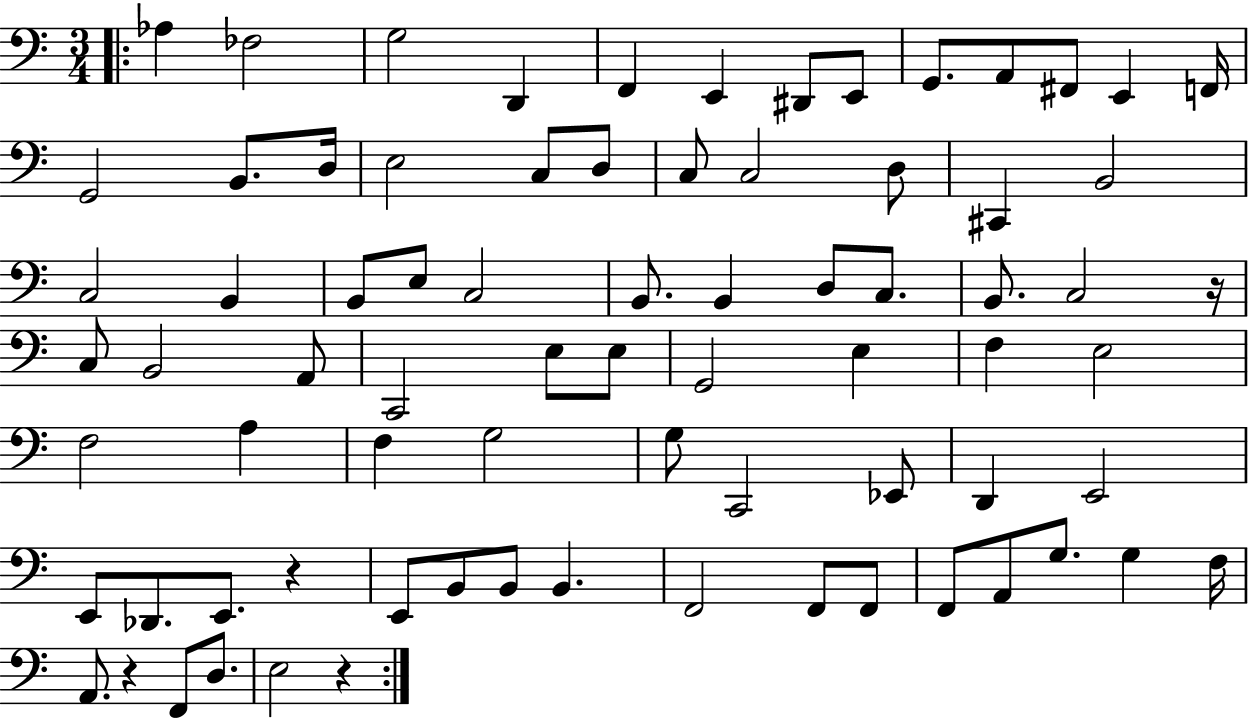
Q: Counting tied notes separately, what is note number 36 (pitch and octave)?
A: C3